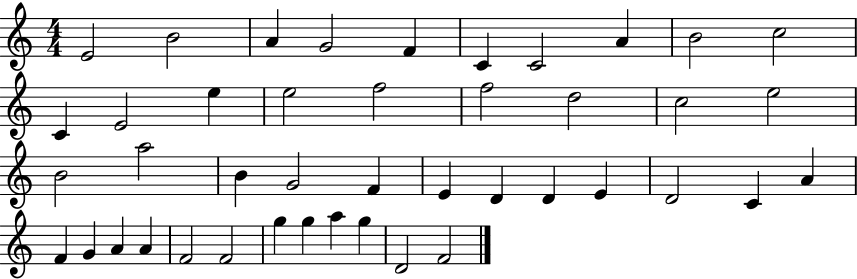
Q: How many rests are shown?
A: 0